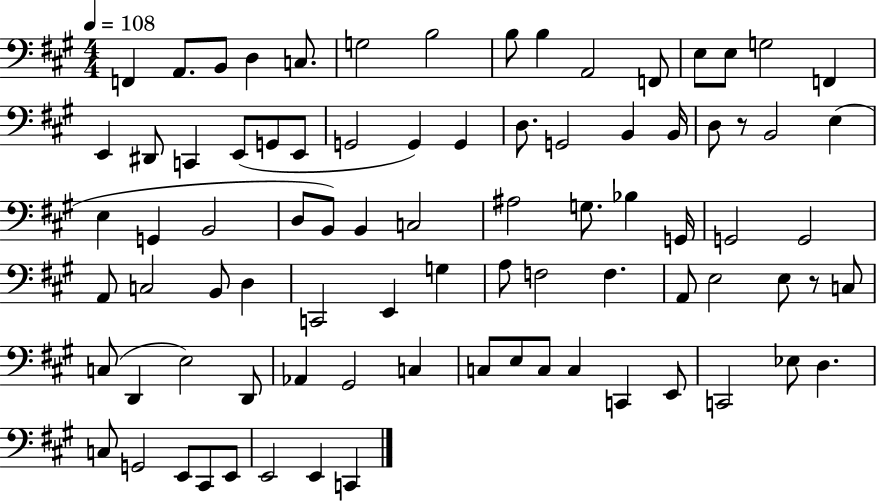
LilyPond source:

{
  \clef bass
  \numericTimeSignature
  \time 4/4
  \key a \major
  \tempo 4 = 108
  f,4 a,8. b,8 d4 c8. | g2 b2 | b8 b4 a,2 f,8 | e8 e8 g2 f,4 | \break e,4 dis,8 c,4 e,8( g,8 e,8 | g,2 g,4) g,4 | d8. g,2 b,4 b,16 | d8 r8 b,2 e4( | \break e4 g,4 b,2 | d8 b,8) b,4 c2 | ais2 g8. bes4 g,16 | g,2 g,2 | \break a,8 c2 b,8 d4 | c,2 e,4 g4 | a8 f2 f4. | a,8 e2 e8 r8 c8 | \break c8( d,4 e2) d,8 | aes,4 gis,2 c4 | c8 e8 c8 c4 c,4 e,8 | c,2 ees8 d4. | \break c8 g,2 e,8 cis,8 e,8 | e,2 e,4 c,4 | \bar "|."
}